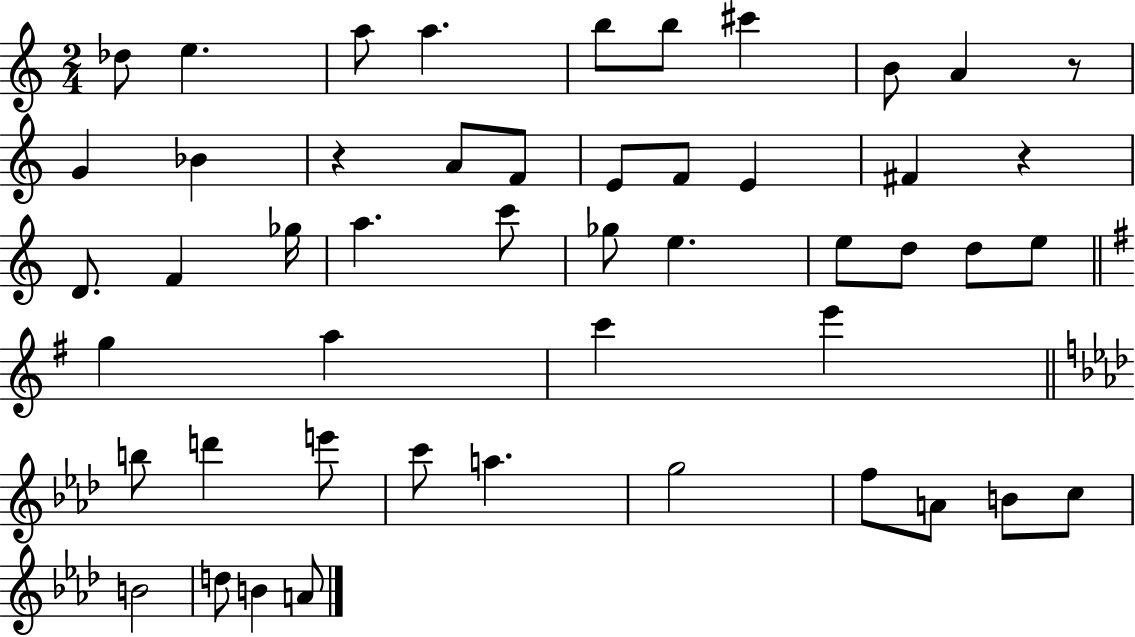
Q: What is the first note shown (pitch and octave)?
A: Db5